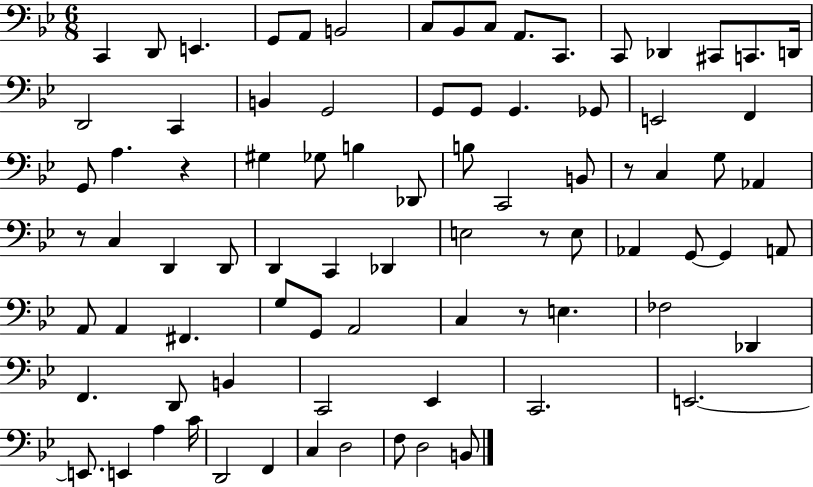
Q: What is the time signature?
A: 6/8